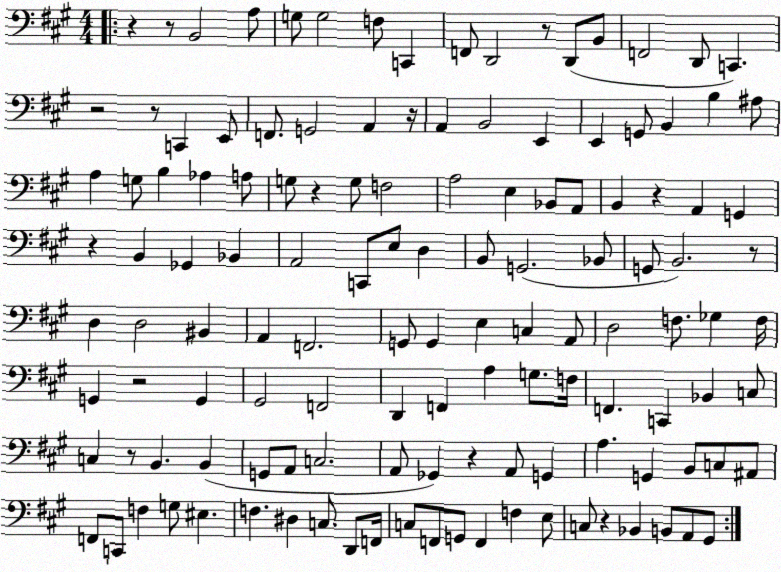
X:1
T:
M:4/4
L:1/8
K:A clef=bass
|: z2 z B,,4 A, | =G, =G,4 =F, =C,,2 | =F,, D,,4 z (D,, B,, | =F,,4 D,, =C,,3) |
z4 z =C,,2 E,, | =F,,3/2 =G,,4 A,,2 z/2 | A,,2 B,,4 E,,2 | E,,2 =G,, B,,2 B,2 ^A, |
A,2 =G, B,2 _A,2 =A, | =G, z2 =G, =F,4 | A,4 E,2 _B,, A,, | B,,2 z2 A,,2 =G,,2 |
z2 B,,2 _G,,2 _B,,2 | A,,4 =C,, E, D,2 | B,, (=G,,6 _B,, | =G,, B,,6) z |
D,2 D,4 ^B,,2 | A,,2 =F,,6 | =G,, =G,,2 E,2 =C,2 A,, | D,4 =F,3/2 _G,2 =F,/2 |
=G,,2 z4 =G,,2 | G,,4 =F,,4 | D,,2 =F,,2 A,2 =G,3/2 =F,/2 | =F,,3 =C,,2 _B,,2 =C, |
=C,2 z B,,3 (B,,2 | =G,, A,, =C,6 | A,, _G,,2) z2 A,, =G,,2 | A,3 =G,,2 B,, =C, ^A,, |
=F,, =C,, =F,2 =G, ^E,3 | =F,3 ^D,2 =C,3/2 =D,, =F,,/2 | =C, =F,, =G,, =F,,2 =F,2 E, | =C, z2 _B,,2 =B,, A,, G,, :|